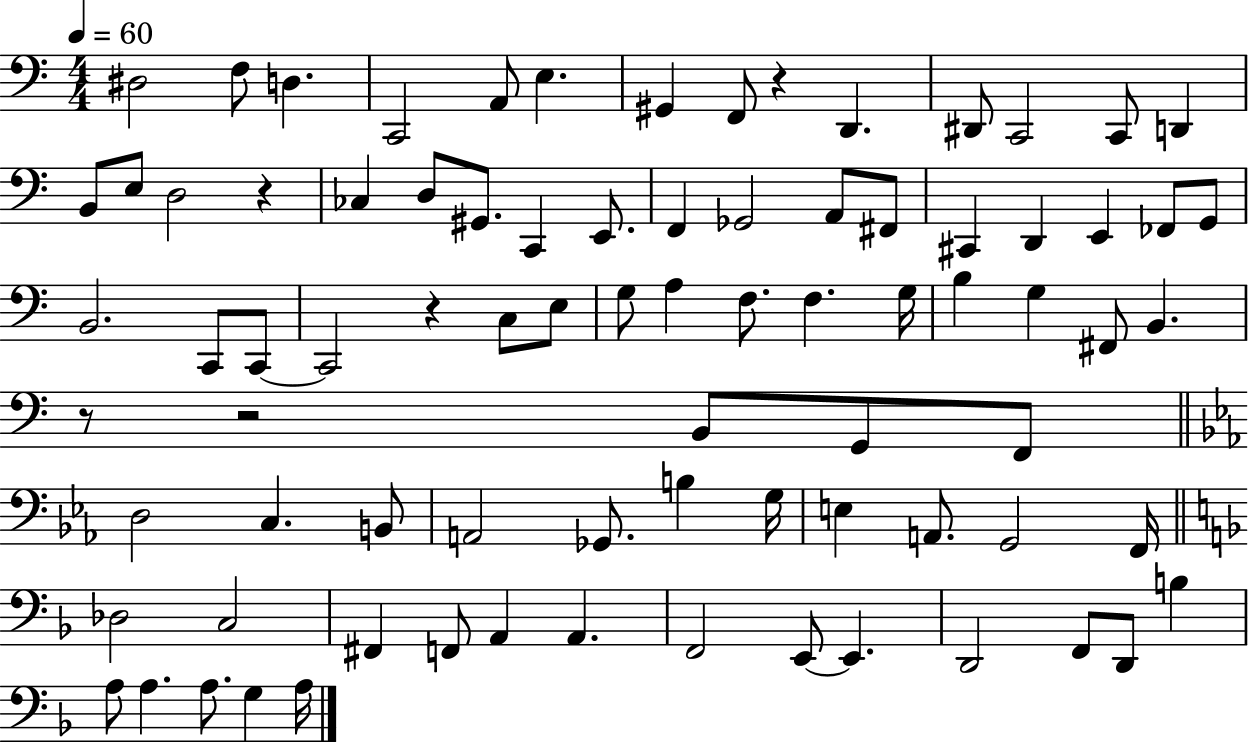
{
  \clef bass
  \numericTimeSignature
  \time 4/4
  \key c \major
  \tempo 4 = 60
  dis2 f8 d4. | c,2 a,8 e4. | gis,4 f,8 r4 d,4. | dis,8 c,2 c,8 d,4 | \break b,8 e8 d2 r4 | ces4 d8 gis,8. c,4 e,8. | f,4 ges,2 a,8 fis,8 | cis,4 d,4 e,4 fes,8 g,8 | \break b,2. c,8 c,8~ | c,2 r4 c8 e8 | g8 a4 f8. f4. g16 | b4 g4 fis,8 b,4. | \break r8 r2 b,8 g,8 f,8 | \bar "||" \break \key c \minor d2 c4. b,8 | a,2 ges,8. b4 g16 | e4 a,8. g,2 f,16 | \bar "||" \break \key f \major des2 c2 | fis,4 f,8 a,4 a,4. | f,2 e,8~ e,4. | d,2 f,8 d,8 b4 | \break a8 a4. a8. g4 a16 | \bar "|."
}